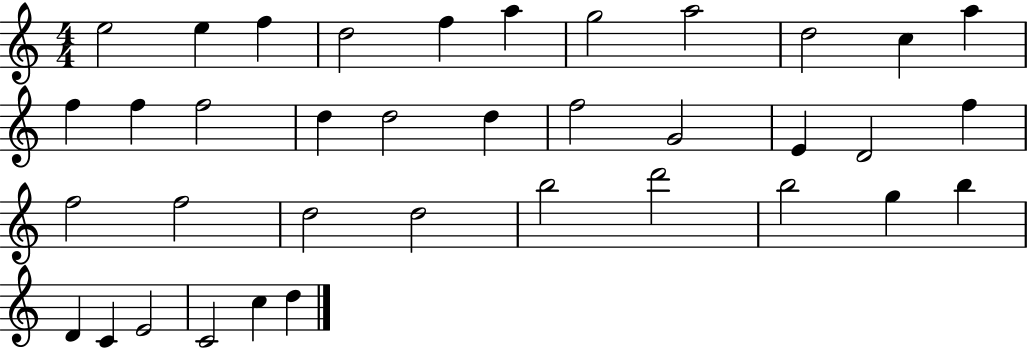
{
  \clef treble
  \numericTimeSignature
  \time 4/4
  \key c \major
  e''2 e''4 f''4 | d''2 f''4 a''4 | g''2 a''2 | d''2 c''4 a''4 | \break f''4 f''4 f''2 | d''4 d''2 d''4 | f''2 g'2 | e'4 d'2 f''4 | \break f''2 f''2 | d''2 d''2 | b''2 d'''2 | b''2 g''4 b''4 | \break d'4 c'4 e'2 | c'2 c''4 d''4 | \bar "|."
}